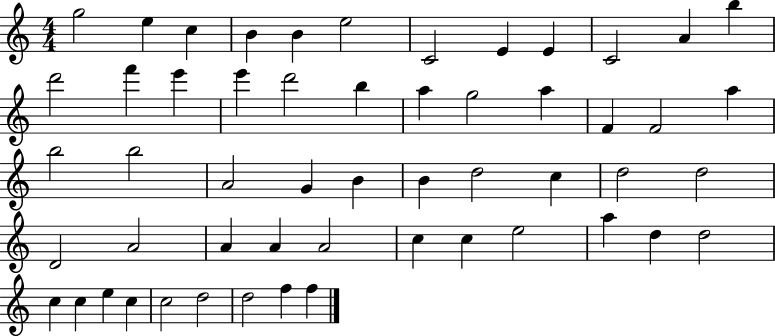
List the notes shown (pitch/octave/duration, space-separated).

G5/h E5/q C5/q B4/q B4/q E5/h C4/h E4/q E4/q C4/h A4/q B5/q D6/h F6/q E6/q E6/q D6/h B5/q A5/q G5/h A5/q F4/q F4/h A5/q B5/h B5/h A4/h G4/q B4/q B4/q D5/h C5/q D5/h D5/h D4/h A4/h A4/q A4/q A4/h C5/q C5/q E5/h A5/q D5/q D5/h C5/q C5/q E5/q C5/q C5/h D5/h D5/h F5/q F5/q